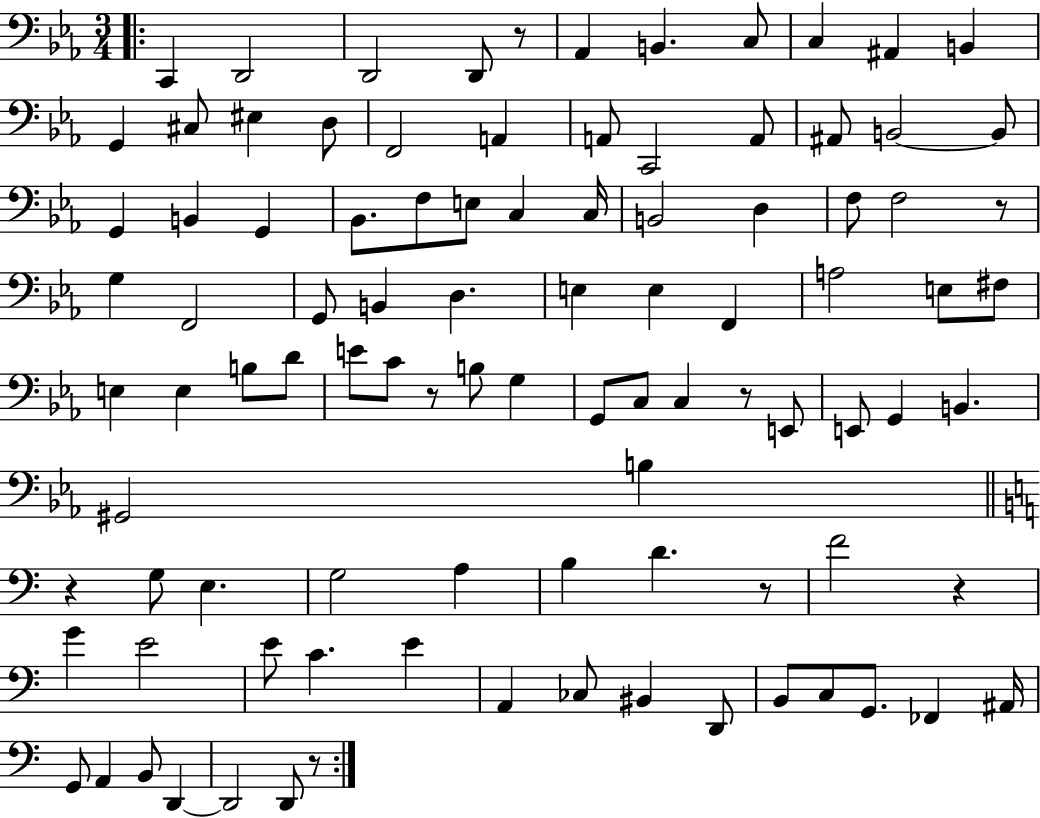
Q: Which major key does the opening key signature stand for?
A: Eb major